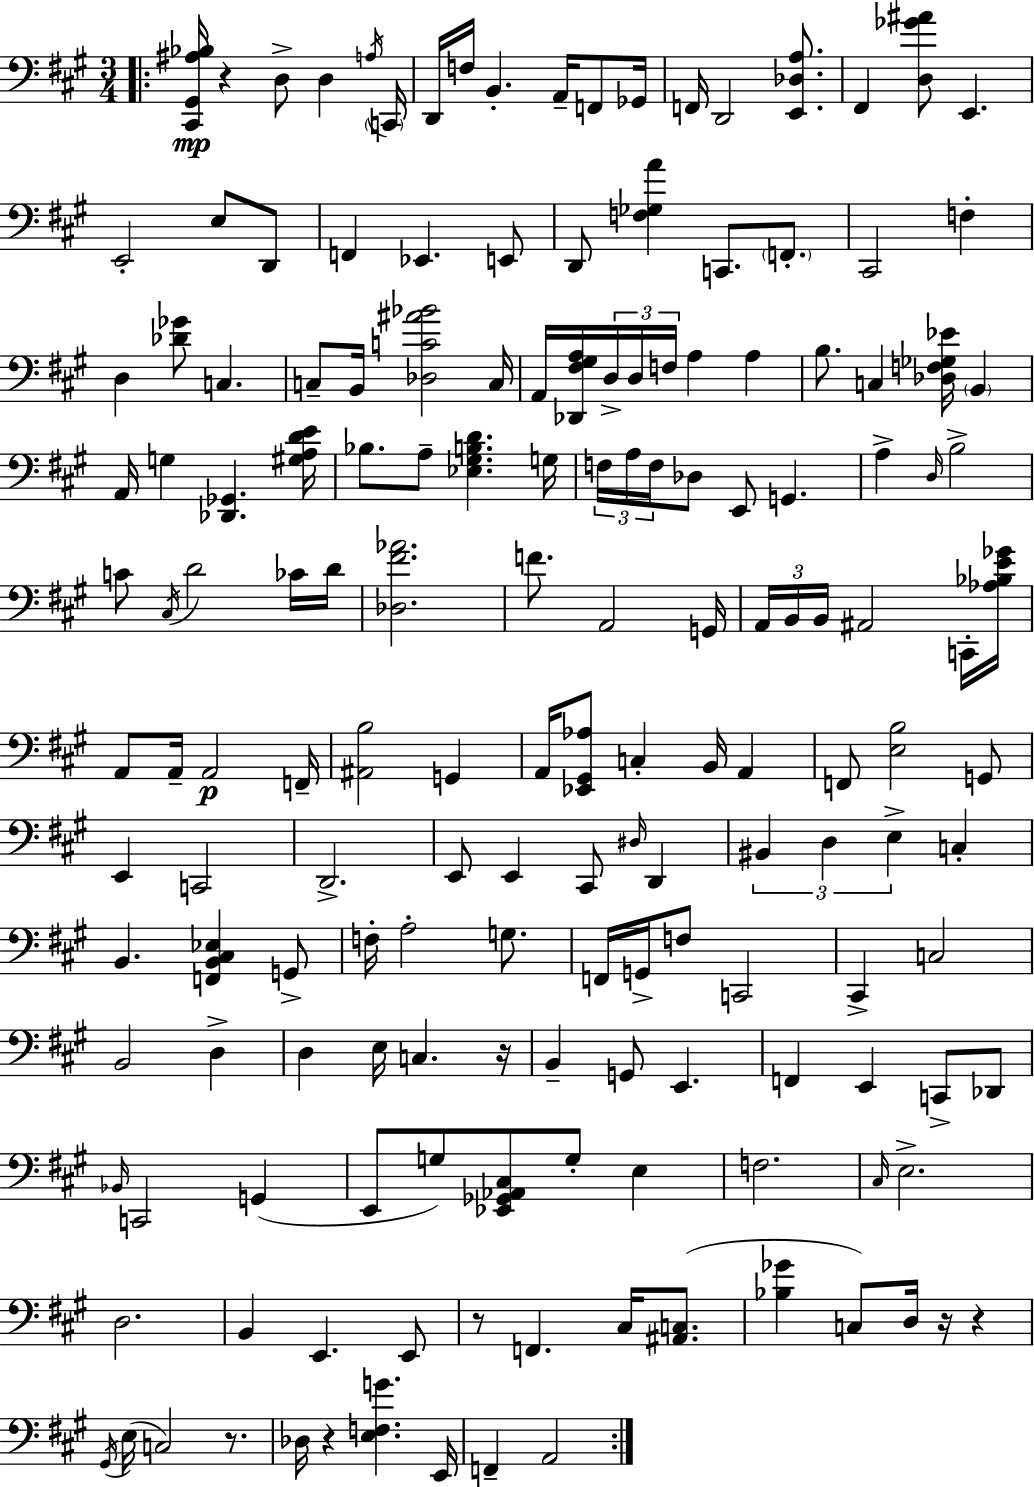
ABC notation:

X:1
T:
M:3/4
L:1/8
K:A clef=bass
|: !mp![C,,G,,^A,_B,]/2 z2 !accent!D, D,2 {/=A,/2} =C,,/2 | D,,/2 =F,/2 .B,,3 !tenuto!A,,/2 =F,, _G,,/2 | =F,,/2 D,,4 [E,,_D,A,]3/2 | F,,2 [D,_G^A] E,,3 |
.E,,4 E, D,, | =F,,2 _E,,3 =E,, | D,, [=F,_G,A]2 =C,,3/2 .=F,,3/2 | C,,4 .=F,2 |
D,2 [_D_G] =C,3 | !tenuto!=C, B,,/2 [_D,=C^A_B]4 =C,/2 | A,,/2 [_D,,F,G,A,]/2 (3!accent!=D,/2 =D,/2 =F,/2 A,2 A,2 | B,3/2 =C,2 [_D,=F,_G,_E]/2 B,,2 |
A,,/2 =G,2 [_D,,_G,,]3 [^G,A,=DE]/2 | _B,3/2 !tenuto!A, [_E,G,=B,D]3 =G,/2 | (3=F,/2 A,/2 =F,/2 _D, E,, =G,,3 | !accent!A,2 {D,/2} !accent!B,4 |
=C {/^C,/2} D4 _C/2 D/2 | [_D,F_A]6 | =F3/2 A,,4 =G,,/2 | (3A,,/2 B,,/2 B,,/2 ^A,,4 .=C,,/2 [_A,_B,E_G]/2 |
A,, !tenuto!A,,/2 !p!A,,4 !tenuto!=F,,/2 | [^A,,B,]4 =G,,2 | A,,/2 [_E,,G,,_A,] .=C,2 B,,/2 =A,,2 | =F,, [E,B,]4 =G,, |
E,,2 =C,,4 | !accent!D,,6 | E,, E,,2 C,, {^D,/2} =D,,2 | (3^B,,2 D,2 !accent!E,2 .=C,2 |
B,,3 [=F,,B,,C,_E,]2 !accent!=G,, | .=F,/2 .A,4 =G,3/2 | =F,,/2 !accent!=G,,/2 =F, =C,,4 | !accent!C,,2 =C,4 |
B,,4 !accent!D,2 | D,2 E,/2 =C,3 z/2 | !tenuto!B,,2 =G,, E,,3 | =F,,2 E,,2 !accent!=C,, _D,, |
{_B,,/2} =C,,4 (=G,,2 | E,, =G,) [_E,,_G,,_A,,C,] .=G, =E,2 | =F,6 | {C,/2} !accent!E,6 |
D,6 | B,,2 E,,3 E,, | z =F,,3 C,/2 ([^A,,=C,]3/2 | [_B,_G]2 =C,) D,/2 z/2 z2 |
{/G,,/2} (E,/2 =C,4) z3/2 | _D,/2 z2 [E,=F,=G]3 E,,/2 | !tenuto!=F,,2 A,,4 :|